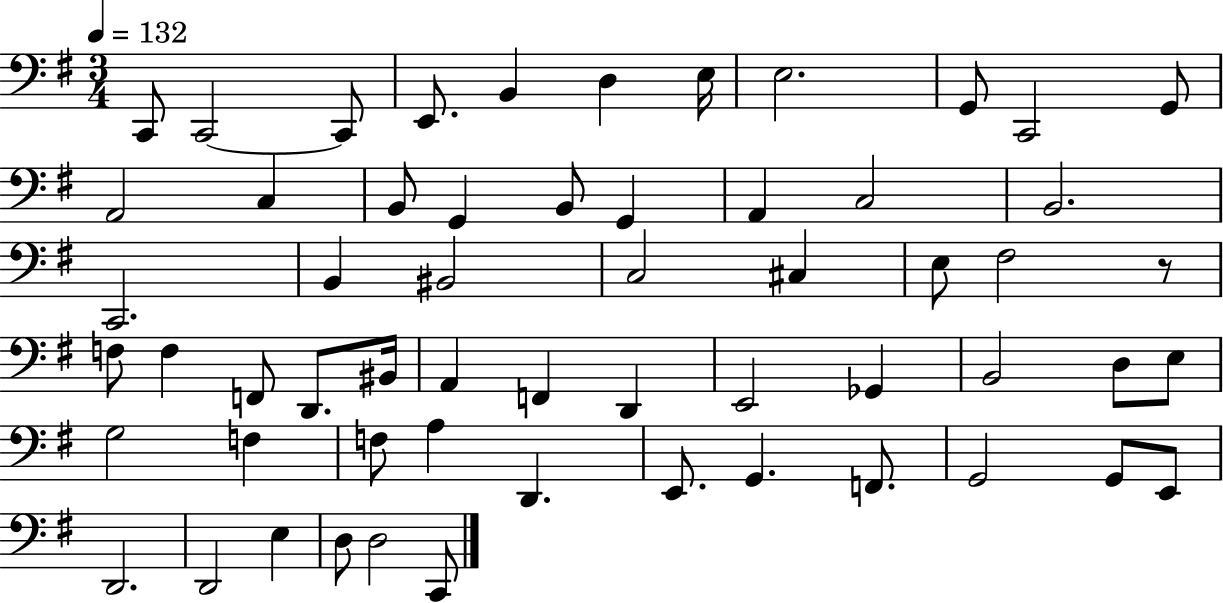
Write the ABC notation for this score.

X:1
T:
M:3/4
L:1/8
Q:1/4=132
K:G clef=bass
C,, C,,4- C,, | E,,3/2 B,,2 D,2 E,/2 | E,6 | G,, C,,4 G,, |
A,,4 C,2 | B,, G,,2 B,, G,,2 | A,,2 C,4 | B,,6 |
C,,6 | B,,2 ^B,,4 | C,4 ^C,2 | E, F,4 z |
=F, =F,2 =F,, D,,3/2 ^B,,/2 | A,,2 =F,,2 D,,2 | E,,4 _G,,2 | B,,4 D, E, |
G,4 =F,2 | =F, A,2 D,,3 | E,,3/2 G,,3 =F,,3/2 | G,,4 G,, E,, |
D,,6 | D,,4 E,2 | D, D,4 C,, |]